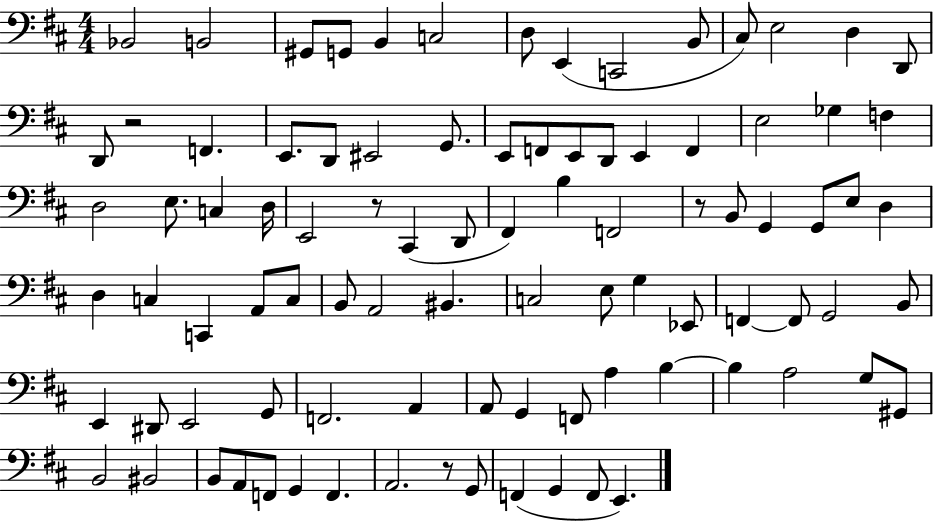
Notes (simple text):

Bb2/h B2/h G#2/e G2/e B2/q C3/h D3/e E2/q C2/h B2/e C#3/e E3/h D3/q D2/e D2/e R/h F2/q. E2/e. D2/e E#2/h G2/e. E2/e F2/e E2/e D2/e E2/q F2/q E3/h Gb3/q F3/q D3/h E3/e. C3/q D3/s E2/h R/e C#2/q D2/e F#2/q B3/q F2/h R/e B2/e G2/q G2/e E3/e D3/q D3/q C3/q C2/q A2/e C3/e B2/e A2/h B#2/q. C3/h E3/e G3/q Eb2/e F2/q F2/e G2/h B2/e E2/q D#2/e E2/h G2/e F2/h. A2/q A2/e G2/q F2/e A3/q B3/q B3/q A3/h G3/e G#2/e B2/h B#2/h B2/e A2/e F2/e G2/q F2/q. A2/h. R/e G2/e F2/q G2/q F2/e E2/q.